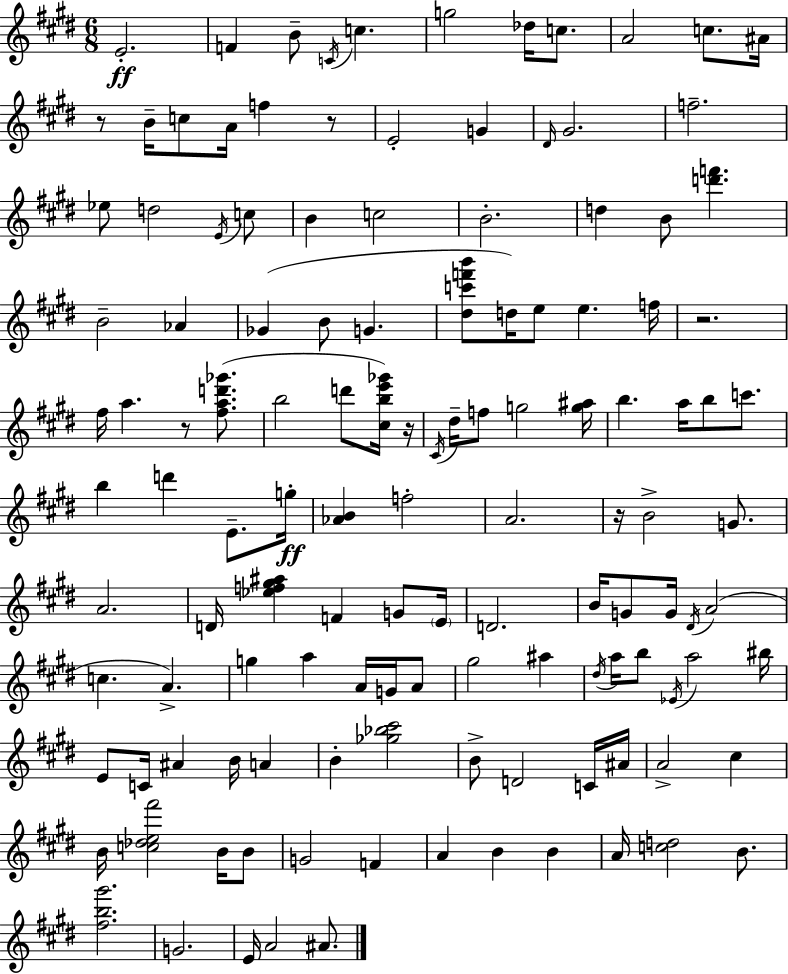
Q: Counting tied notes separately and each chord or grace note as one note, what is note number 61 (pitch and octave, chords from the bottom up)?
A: F5